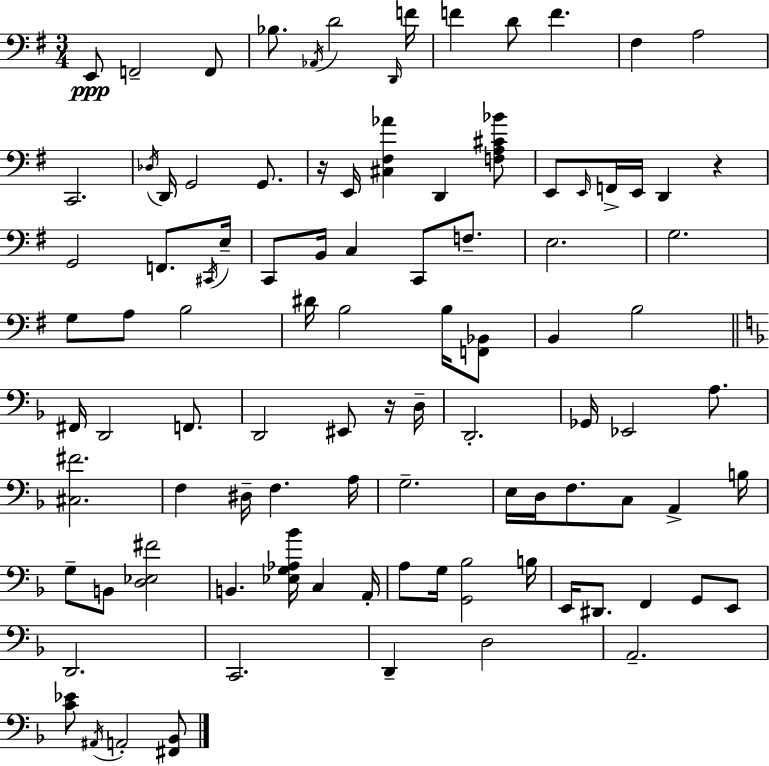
{
  \clef bass
  \numericTimeSignature
  \time 3/4
  \key e \minor
  e,8\ppp f,2-- f,8 | bes8. \acciaccatura { aes,16 } d'2 \grace { d,16 } f'16 | f'4 d'8 f'4. | fis4 a2 | \break c,2. | \acciaccatura { des16 } d,16 g,2 g,8. | r16 e,16 <cis fis aes'>4 d,4 <f a cis' bes'>8 | e,8 \grace { e,16 } f,16-> e,16 d,4 r4 | \break g,2 f,8. \acciaccatura { cis,16 } e16-- | c,8 b,16 c4 c,8 f8.-- | e2. | g2. | \break g8 a8 b2 | dis'16 b2 b16 <f, bes,>8 | b,4 b2 | \bar "||" \break \key f \major fis,16 d,2 f,8. | d,2 eis,8 r16 d16-- | d,2.-. | ges,16 ees,2 a8. | \break <cis fis'>2. | f4 dis16-- f4. a16 | g2.-- | e16 d16 f8. c8 a,4-> b16 | \break g8-- b,8 <d ees fis'>2 | b,4. <ees g aes bes'>16 c4 a,16-. | a8 g16 <g, bes>2 b16 | e,16 dis,8. f,4 g,8 e,8 | \break d,2. | c,2. | d,4-- d2 | a,2.-- | \break <c' ees'>8 \acciaccatura { ais,16 } a,2-. <fis, bes,>8 | \bar "|."
}